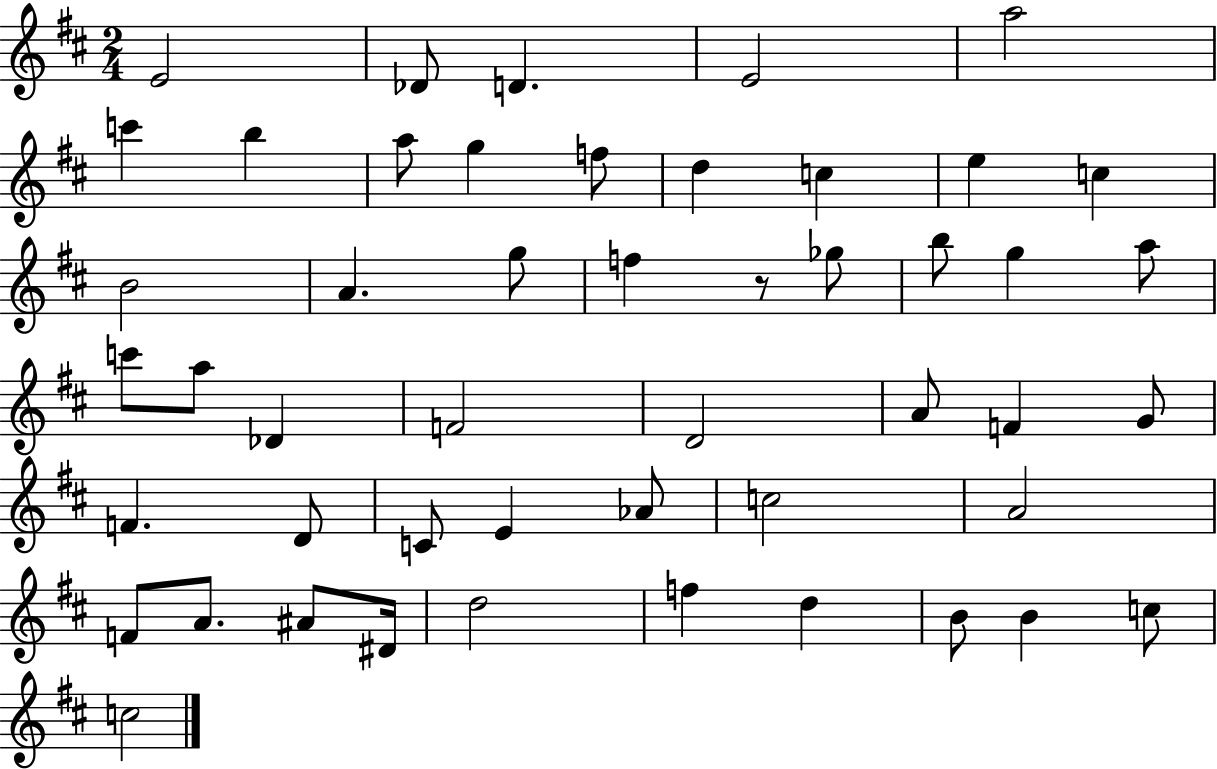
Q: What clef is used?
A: treble